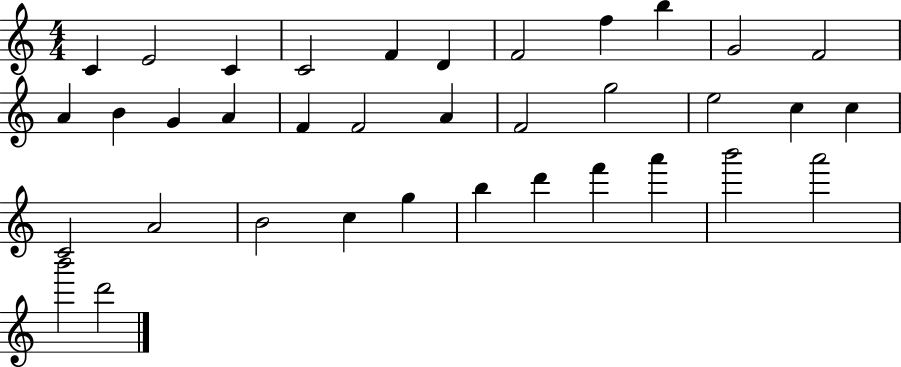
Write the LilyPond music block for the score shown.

{
  \clef treble
  \numericTimeSignature
  \time 4/4
  \key c \major
  c'4 e'2 c'4 | c'2 f'4 d'4 | f'2 f''4 b''4 | g'2 f'2 | \break a'4 b'4 g'4 a'4 | f'4 f'2 a'4 | f'2 g''2 | e''2 c''4 c''4 | \break c'2 a'2 | b'2 c''4 g''4 | b''4 d'''4 f'''4 a'''4 | b'''2 a'''2 | \break b'''2 d'''2 | \bar "|."
}